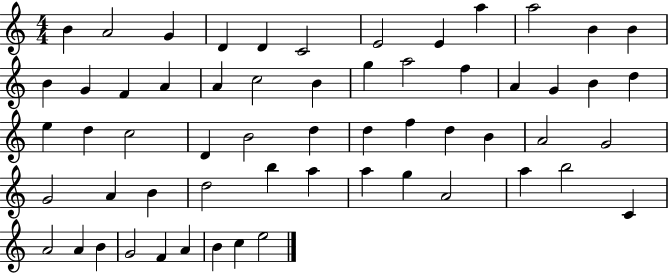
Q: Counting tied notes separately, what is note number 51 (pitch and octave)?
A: A4